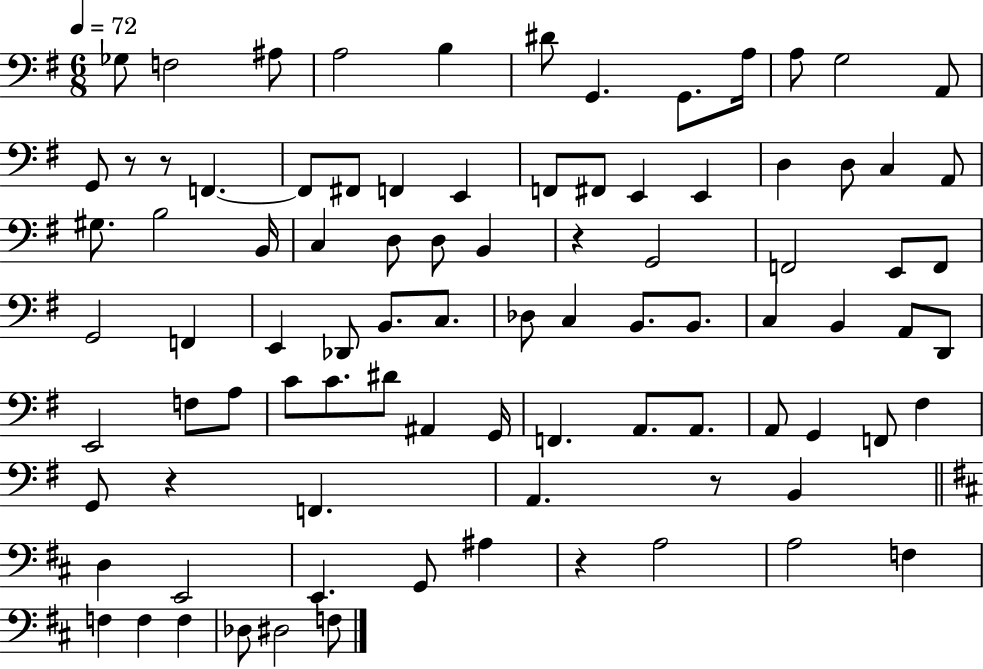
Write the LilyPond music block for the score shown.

{
  \clef bass
  \numericTimeSignature
  \time 6/8
  \key g \major
  \tempo 4 = 72
  ges8 f2 ais8 | a2 b4 | dis'8 g,4. g,8. a16 | a8 g2 a,8 | \break g,8 r8 r8 f,4.~ | f,8 fis,8 f,4 e,4 | f,8 fis,8 e,4 e,4 | d4 d8 c4 a,8 | \break gis8. b2 b,16 | c4 d8 d8 b,4 | r4 g,2 | f,2 e,8 f,8 | \break g,2 f,4 | e,4 des,8 b,8. c8. | des8 c4 b,8. b,8. | c4 b,4 a,8 d,8 | \break e,2 f8 a8 | c'8 c'8. dis'8 ais,4 g,16 | f,4. a,8. a,8. | a,8 g,4 f,8 fis4 | \break g,8 r4 f,4. | a,4. r8 b,4 | \bar "||" \break \key d \major d4 e,2 | e,4. g,8 ais4 | r4 a2 | a2 f4 | \break f4 f4 f4 | des8 dis2 f8 | \bar "|."
}